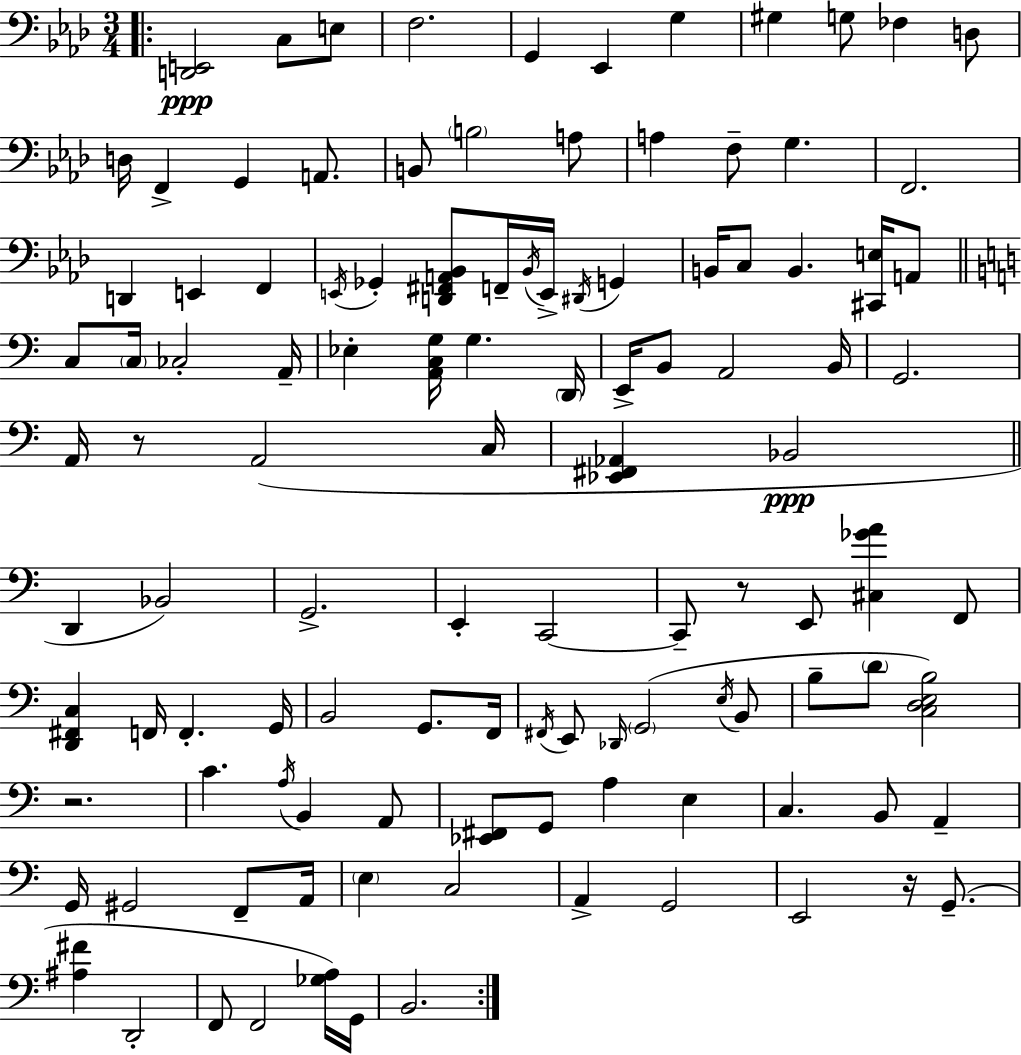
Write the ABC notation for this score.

X:1
T:
M:3/4
L:1/8
K:Ab clef=bass
|: !ppp![=D,,=E,,]4 C, =E, | F,6 | G,,2 E,,2 G,2 | ^G,2 =G, _F,2 =D, |
=D,/2 !accent!F,,2 G,,2 =A,,3/2 | =B,, =B,4 =A, | =A,2 !tenuto!F, G,3 | F,,6 |
=D,,2 =E,,2 F,,2 | {/=E,,/2} ._G,,2 [=D,,^F,,=A,,B,,] !tenuto!=F,,/2 {/B,,/2} !accent!=E,,/2 {/^D,,/2} =G,,2 | =B,,/2 C, =B,,3 [^C,,=E,]/2 =A,, ||
K:C clef=bass
C, C,/2 ._C,4 !tenuto!A,,/2 | ._E,2 [A,,C,G,]/2 G,3 D,,/2 | !accent!E,,/2 B,, A,,4 B,,/2 | G,,6 |
A,,/2 z (A,,4 C,/2 | [_E,,^F,,_A,,]2 !ppp!_B,,4 ||
K:C clef=bass
D,,2 _B,,4) | !accent!G,,6 | .E,,2 C,,4- | !tenuto!C,, z E,, [^C,_GA]2 F,, |
[D,,^F,,C,]2 =F,,/2 .=F,,3 G,,/2 | B,,4 G,,3/2 F,,/2 | {/^F,,/2} E,, {_D,,/2} (G,,4 {/E,/2} B,, | !tenuto!B, D [C,D,E,B,]4) |
z6 | C3 {/A,/2} B,,2 A,, | [_E,,^F,,] G,, A,2 =E,2 | C,3 B,, !tenuto!A,,2 |
G,,/2 ^G,,4 !tenuto!F,, A,,/2 | E,2 C,4 | !accent!A,,2 G,,4 | E,,4 z/2 (!tenuto!G,,3/2 |
[^A,^F]2 .D,,4 | F,, F,,4 [_G,A,]/2) =G,,/2 | B,,6 :|